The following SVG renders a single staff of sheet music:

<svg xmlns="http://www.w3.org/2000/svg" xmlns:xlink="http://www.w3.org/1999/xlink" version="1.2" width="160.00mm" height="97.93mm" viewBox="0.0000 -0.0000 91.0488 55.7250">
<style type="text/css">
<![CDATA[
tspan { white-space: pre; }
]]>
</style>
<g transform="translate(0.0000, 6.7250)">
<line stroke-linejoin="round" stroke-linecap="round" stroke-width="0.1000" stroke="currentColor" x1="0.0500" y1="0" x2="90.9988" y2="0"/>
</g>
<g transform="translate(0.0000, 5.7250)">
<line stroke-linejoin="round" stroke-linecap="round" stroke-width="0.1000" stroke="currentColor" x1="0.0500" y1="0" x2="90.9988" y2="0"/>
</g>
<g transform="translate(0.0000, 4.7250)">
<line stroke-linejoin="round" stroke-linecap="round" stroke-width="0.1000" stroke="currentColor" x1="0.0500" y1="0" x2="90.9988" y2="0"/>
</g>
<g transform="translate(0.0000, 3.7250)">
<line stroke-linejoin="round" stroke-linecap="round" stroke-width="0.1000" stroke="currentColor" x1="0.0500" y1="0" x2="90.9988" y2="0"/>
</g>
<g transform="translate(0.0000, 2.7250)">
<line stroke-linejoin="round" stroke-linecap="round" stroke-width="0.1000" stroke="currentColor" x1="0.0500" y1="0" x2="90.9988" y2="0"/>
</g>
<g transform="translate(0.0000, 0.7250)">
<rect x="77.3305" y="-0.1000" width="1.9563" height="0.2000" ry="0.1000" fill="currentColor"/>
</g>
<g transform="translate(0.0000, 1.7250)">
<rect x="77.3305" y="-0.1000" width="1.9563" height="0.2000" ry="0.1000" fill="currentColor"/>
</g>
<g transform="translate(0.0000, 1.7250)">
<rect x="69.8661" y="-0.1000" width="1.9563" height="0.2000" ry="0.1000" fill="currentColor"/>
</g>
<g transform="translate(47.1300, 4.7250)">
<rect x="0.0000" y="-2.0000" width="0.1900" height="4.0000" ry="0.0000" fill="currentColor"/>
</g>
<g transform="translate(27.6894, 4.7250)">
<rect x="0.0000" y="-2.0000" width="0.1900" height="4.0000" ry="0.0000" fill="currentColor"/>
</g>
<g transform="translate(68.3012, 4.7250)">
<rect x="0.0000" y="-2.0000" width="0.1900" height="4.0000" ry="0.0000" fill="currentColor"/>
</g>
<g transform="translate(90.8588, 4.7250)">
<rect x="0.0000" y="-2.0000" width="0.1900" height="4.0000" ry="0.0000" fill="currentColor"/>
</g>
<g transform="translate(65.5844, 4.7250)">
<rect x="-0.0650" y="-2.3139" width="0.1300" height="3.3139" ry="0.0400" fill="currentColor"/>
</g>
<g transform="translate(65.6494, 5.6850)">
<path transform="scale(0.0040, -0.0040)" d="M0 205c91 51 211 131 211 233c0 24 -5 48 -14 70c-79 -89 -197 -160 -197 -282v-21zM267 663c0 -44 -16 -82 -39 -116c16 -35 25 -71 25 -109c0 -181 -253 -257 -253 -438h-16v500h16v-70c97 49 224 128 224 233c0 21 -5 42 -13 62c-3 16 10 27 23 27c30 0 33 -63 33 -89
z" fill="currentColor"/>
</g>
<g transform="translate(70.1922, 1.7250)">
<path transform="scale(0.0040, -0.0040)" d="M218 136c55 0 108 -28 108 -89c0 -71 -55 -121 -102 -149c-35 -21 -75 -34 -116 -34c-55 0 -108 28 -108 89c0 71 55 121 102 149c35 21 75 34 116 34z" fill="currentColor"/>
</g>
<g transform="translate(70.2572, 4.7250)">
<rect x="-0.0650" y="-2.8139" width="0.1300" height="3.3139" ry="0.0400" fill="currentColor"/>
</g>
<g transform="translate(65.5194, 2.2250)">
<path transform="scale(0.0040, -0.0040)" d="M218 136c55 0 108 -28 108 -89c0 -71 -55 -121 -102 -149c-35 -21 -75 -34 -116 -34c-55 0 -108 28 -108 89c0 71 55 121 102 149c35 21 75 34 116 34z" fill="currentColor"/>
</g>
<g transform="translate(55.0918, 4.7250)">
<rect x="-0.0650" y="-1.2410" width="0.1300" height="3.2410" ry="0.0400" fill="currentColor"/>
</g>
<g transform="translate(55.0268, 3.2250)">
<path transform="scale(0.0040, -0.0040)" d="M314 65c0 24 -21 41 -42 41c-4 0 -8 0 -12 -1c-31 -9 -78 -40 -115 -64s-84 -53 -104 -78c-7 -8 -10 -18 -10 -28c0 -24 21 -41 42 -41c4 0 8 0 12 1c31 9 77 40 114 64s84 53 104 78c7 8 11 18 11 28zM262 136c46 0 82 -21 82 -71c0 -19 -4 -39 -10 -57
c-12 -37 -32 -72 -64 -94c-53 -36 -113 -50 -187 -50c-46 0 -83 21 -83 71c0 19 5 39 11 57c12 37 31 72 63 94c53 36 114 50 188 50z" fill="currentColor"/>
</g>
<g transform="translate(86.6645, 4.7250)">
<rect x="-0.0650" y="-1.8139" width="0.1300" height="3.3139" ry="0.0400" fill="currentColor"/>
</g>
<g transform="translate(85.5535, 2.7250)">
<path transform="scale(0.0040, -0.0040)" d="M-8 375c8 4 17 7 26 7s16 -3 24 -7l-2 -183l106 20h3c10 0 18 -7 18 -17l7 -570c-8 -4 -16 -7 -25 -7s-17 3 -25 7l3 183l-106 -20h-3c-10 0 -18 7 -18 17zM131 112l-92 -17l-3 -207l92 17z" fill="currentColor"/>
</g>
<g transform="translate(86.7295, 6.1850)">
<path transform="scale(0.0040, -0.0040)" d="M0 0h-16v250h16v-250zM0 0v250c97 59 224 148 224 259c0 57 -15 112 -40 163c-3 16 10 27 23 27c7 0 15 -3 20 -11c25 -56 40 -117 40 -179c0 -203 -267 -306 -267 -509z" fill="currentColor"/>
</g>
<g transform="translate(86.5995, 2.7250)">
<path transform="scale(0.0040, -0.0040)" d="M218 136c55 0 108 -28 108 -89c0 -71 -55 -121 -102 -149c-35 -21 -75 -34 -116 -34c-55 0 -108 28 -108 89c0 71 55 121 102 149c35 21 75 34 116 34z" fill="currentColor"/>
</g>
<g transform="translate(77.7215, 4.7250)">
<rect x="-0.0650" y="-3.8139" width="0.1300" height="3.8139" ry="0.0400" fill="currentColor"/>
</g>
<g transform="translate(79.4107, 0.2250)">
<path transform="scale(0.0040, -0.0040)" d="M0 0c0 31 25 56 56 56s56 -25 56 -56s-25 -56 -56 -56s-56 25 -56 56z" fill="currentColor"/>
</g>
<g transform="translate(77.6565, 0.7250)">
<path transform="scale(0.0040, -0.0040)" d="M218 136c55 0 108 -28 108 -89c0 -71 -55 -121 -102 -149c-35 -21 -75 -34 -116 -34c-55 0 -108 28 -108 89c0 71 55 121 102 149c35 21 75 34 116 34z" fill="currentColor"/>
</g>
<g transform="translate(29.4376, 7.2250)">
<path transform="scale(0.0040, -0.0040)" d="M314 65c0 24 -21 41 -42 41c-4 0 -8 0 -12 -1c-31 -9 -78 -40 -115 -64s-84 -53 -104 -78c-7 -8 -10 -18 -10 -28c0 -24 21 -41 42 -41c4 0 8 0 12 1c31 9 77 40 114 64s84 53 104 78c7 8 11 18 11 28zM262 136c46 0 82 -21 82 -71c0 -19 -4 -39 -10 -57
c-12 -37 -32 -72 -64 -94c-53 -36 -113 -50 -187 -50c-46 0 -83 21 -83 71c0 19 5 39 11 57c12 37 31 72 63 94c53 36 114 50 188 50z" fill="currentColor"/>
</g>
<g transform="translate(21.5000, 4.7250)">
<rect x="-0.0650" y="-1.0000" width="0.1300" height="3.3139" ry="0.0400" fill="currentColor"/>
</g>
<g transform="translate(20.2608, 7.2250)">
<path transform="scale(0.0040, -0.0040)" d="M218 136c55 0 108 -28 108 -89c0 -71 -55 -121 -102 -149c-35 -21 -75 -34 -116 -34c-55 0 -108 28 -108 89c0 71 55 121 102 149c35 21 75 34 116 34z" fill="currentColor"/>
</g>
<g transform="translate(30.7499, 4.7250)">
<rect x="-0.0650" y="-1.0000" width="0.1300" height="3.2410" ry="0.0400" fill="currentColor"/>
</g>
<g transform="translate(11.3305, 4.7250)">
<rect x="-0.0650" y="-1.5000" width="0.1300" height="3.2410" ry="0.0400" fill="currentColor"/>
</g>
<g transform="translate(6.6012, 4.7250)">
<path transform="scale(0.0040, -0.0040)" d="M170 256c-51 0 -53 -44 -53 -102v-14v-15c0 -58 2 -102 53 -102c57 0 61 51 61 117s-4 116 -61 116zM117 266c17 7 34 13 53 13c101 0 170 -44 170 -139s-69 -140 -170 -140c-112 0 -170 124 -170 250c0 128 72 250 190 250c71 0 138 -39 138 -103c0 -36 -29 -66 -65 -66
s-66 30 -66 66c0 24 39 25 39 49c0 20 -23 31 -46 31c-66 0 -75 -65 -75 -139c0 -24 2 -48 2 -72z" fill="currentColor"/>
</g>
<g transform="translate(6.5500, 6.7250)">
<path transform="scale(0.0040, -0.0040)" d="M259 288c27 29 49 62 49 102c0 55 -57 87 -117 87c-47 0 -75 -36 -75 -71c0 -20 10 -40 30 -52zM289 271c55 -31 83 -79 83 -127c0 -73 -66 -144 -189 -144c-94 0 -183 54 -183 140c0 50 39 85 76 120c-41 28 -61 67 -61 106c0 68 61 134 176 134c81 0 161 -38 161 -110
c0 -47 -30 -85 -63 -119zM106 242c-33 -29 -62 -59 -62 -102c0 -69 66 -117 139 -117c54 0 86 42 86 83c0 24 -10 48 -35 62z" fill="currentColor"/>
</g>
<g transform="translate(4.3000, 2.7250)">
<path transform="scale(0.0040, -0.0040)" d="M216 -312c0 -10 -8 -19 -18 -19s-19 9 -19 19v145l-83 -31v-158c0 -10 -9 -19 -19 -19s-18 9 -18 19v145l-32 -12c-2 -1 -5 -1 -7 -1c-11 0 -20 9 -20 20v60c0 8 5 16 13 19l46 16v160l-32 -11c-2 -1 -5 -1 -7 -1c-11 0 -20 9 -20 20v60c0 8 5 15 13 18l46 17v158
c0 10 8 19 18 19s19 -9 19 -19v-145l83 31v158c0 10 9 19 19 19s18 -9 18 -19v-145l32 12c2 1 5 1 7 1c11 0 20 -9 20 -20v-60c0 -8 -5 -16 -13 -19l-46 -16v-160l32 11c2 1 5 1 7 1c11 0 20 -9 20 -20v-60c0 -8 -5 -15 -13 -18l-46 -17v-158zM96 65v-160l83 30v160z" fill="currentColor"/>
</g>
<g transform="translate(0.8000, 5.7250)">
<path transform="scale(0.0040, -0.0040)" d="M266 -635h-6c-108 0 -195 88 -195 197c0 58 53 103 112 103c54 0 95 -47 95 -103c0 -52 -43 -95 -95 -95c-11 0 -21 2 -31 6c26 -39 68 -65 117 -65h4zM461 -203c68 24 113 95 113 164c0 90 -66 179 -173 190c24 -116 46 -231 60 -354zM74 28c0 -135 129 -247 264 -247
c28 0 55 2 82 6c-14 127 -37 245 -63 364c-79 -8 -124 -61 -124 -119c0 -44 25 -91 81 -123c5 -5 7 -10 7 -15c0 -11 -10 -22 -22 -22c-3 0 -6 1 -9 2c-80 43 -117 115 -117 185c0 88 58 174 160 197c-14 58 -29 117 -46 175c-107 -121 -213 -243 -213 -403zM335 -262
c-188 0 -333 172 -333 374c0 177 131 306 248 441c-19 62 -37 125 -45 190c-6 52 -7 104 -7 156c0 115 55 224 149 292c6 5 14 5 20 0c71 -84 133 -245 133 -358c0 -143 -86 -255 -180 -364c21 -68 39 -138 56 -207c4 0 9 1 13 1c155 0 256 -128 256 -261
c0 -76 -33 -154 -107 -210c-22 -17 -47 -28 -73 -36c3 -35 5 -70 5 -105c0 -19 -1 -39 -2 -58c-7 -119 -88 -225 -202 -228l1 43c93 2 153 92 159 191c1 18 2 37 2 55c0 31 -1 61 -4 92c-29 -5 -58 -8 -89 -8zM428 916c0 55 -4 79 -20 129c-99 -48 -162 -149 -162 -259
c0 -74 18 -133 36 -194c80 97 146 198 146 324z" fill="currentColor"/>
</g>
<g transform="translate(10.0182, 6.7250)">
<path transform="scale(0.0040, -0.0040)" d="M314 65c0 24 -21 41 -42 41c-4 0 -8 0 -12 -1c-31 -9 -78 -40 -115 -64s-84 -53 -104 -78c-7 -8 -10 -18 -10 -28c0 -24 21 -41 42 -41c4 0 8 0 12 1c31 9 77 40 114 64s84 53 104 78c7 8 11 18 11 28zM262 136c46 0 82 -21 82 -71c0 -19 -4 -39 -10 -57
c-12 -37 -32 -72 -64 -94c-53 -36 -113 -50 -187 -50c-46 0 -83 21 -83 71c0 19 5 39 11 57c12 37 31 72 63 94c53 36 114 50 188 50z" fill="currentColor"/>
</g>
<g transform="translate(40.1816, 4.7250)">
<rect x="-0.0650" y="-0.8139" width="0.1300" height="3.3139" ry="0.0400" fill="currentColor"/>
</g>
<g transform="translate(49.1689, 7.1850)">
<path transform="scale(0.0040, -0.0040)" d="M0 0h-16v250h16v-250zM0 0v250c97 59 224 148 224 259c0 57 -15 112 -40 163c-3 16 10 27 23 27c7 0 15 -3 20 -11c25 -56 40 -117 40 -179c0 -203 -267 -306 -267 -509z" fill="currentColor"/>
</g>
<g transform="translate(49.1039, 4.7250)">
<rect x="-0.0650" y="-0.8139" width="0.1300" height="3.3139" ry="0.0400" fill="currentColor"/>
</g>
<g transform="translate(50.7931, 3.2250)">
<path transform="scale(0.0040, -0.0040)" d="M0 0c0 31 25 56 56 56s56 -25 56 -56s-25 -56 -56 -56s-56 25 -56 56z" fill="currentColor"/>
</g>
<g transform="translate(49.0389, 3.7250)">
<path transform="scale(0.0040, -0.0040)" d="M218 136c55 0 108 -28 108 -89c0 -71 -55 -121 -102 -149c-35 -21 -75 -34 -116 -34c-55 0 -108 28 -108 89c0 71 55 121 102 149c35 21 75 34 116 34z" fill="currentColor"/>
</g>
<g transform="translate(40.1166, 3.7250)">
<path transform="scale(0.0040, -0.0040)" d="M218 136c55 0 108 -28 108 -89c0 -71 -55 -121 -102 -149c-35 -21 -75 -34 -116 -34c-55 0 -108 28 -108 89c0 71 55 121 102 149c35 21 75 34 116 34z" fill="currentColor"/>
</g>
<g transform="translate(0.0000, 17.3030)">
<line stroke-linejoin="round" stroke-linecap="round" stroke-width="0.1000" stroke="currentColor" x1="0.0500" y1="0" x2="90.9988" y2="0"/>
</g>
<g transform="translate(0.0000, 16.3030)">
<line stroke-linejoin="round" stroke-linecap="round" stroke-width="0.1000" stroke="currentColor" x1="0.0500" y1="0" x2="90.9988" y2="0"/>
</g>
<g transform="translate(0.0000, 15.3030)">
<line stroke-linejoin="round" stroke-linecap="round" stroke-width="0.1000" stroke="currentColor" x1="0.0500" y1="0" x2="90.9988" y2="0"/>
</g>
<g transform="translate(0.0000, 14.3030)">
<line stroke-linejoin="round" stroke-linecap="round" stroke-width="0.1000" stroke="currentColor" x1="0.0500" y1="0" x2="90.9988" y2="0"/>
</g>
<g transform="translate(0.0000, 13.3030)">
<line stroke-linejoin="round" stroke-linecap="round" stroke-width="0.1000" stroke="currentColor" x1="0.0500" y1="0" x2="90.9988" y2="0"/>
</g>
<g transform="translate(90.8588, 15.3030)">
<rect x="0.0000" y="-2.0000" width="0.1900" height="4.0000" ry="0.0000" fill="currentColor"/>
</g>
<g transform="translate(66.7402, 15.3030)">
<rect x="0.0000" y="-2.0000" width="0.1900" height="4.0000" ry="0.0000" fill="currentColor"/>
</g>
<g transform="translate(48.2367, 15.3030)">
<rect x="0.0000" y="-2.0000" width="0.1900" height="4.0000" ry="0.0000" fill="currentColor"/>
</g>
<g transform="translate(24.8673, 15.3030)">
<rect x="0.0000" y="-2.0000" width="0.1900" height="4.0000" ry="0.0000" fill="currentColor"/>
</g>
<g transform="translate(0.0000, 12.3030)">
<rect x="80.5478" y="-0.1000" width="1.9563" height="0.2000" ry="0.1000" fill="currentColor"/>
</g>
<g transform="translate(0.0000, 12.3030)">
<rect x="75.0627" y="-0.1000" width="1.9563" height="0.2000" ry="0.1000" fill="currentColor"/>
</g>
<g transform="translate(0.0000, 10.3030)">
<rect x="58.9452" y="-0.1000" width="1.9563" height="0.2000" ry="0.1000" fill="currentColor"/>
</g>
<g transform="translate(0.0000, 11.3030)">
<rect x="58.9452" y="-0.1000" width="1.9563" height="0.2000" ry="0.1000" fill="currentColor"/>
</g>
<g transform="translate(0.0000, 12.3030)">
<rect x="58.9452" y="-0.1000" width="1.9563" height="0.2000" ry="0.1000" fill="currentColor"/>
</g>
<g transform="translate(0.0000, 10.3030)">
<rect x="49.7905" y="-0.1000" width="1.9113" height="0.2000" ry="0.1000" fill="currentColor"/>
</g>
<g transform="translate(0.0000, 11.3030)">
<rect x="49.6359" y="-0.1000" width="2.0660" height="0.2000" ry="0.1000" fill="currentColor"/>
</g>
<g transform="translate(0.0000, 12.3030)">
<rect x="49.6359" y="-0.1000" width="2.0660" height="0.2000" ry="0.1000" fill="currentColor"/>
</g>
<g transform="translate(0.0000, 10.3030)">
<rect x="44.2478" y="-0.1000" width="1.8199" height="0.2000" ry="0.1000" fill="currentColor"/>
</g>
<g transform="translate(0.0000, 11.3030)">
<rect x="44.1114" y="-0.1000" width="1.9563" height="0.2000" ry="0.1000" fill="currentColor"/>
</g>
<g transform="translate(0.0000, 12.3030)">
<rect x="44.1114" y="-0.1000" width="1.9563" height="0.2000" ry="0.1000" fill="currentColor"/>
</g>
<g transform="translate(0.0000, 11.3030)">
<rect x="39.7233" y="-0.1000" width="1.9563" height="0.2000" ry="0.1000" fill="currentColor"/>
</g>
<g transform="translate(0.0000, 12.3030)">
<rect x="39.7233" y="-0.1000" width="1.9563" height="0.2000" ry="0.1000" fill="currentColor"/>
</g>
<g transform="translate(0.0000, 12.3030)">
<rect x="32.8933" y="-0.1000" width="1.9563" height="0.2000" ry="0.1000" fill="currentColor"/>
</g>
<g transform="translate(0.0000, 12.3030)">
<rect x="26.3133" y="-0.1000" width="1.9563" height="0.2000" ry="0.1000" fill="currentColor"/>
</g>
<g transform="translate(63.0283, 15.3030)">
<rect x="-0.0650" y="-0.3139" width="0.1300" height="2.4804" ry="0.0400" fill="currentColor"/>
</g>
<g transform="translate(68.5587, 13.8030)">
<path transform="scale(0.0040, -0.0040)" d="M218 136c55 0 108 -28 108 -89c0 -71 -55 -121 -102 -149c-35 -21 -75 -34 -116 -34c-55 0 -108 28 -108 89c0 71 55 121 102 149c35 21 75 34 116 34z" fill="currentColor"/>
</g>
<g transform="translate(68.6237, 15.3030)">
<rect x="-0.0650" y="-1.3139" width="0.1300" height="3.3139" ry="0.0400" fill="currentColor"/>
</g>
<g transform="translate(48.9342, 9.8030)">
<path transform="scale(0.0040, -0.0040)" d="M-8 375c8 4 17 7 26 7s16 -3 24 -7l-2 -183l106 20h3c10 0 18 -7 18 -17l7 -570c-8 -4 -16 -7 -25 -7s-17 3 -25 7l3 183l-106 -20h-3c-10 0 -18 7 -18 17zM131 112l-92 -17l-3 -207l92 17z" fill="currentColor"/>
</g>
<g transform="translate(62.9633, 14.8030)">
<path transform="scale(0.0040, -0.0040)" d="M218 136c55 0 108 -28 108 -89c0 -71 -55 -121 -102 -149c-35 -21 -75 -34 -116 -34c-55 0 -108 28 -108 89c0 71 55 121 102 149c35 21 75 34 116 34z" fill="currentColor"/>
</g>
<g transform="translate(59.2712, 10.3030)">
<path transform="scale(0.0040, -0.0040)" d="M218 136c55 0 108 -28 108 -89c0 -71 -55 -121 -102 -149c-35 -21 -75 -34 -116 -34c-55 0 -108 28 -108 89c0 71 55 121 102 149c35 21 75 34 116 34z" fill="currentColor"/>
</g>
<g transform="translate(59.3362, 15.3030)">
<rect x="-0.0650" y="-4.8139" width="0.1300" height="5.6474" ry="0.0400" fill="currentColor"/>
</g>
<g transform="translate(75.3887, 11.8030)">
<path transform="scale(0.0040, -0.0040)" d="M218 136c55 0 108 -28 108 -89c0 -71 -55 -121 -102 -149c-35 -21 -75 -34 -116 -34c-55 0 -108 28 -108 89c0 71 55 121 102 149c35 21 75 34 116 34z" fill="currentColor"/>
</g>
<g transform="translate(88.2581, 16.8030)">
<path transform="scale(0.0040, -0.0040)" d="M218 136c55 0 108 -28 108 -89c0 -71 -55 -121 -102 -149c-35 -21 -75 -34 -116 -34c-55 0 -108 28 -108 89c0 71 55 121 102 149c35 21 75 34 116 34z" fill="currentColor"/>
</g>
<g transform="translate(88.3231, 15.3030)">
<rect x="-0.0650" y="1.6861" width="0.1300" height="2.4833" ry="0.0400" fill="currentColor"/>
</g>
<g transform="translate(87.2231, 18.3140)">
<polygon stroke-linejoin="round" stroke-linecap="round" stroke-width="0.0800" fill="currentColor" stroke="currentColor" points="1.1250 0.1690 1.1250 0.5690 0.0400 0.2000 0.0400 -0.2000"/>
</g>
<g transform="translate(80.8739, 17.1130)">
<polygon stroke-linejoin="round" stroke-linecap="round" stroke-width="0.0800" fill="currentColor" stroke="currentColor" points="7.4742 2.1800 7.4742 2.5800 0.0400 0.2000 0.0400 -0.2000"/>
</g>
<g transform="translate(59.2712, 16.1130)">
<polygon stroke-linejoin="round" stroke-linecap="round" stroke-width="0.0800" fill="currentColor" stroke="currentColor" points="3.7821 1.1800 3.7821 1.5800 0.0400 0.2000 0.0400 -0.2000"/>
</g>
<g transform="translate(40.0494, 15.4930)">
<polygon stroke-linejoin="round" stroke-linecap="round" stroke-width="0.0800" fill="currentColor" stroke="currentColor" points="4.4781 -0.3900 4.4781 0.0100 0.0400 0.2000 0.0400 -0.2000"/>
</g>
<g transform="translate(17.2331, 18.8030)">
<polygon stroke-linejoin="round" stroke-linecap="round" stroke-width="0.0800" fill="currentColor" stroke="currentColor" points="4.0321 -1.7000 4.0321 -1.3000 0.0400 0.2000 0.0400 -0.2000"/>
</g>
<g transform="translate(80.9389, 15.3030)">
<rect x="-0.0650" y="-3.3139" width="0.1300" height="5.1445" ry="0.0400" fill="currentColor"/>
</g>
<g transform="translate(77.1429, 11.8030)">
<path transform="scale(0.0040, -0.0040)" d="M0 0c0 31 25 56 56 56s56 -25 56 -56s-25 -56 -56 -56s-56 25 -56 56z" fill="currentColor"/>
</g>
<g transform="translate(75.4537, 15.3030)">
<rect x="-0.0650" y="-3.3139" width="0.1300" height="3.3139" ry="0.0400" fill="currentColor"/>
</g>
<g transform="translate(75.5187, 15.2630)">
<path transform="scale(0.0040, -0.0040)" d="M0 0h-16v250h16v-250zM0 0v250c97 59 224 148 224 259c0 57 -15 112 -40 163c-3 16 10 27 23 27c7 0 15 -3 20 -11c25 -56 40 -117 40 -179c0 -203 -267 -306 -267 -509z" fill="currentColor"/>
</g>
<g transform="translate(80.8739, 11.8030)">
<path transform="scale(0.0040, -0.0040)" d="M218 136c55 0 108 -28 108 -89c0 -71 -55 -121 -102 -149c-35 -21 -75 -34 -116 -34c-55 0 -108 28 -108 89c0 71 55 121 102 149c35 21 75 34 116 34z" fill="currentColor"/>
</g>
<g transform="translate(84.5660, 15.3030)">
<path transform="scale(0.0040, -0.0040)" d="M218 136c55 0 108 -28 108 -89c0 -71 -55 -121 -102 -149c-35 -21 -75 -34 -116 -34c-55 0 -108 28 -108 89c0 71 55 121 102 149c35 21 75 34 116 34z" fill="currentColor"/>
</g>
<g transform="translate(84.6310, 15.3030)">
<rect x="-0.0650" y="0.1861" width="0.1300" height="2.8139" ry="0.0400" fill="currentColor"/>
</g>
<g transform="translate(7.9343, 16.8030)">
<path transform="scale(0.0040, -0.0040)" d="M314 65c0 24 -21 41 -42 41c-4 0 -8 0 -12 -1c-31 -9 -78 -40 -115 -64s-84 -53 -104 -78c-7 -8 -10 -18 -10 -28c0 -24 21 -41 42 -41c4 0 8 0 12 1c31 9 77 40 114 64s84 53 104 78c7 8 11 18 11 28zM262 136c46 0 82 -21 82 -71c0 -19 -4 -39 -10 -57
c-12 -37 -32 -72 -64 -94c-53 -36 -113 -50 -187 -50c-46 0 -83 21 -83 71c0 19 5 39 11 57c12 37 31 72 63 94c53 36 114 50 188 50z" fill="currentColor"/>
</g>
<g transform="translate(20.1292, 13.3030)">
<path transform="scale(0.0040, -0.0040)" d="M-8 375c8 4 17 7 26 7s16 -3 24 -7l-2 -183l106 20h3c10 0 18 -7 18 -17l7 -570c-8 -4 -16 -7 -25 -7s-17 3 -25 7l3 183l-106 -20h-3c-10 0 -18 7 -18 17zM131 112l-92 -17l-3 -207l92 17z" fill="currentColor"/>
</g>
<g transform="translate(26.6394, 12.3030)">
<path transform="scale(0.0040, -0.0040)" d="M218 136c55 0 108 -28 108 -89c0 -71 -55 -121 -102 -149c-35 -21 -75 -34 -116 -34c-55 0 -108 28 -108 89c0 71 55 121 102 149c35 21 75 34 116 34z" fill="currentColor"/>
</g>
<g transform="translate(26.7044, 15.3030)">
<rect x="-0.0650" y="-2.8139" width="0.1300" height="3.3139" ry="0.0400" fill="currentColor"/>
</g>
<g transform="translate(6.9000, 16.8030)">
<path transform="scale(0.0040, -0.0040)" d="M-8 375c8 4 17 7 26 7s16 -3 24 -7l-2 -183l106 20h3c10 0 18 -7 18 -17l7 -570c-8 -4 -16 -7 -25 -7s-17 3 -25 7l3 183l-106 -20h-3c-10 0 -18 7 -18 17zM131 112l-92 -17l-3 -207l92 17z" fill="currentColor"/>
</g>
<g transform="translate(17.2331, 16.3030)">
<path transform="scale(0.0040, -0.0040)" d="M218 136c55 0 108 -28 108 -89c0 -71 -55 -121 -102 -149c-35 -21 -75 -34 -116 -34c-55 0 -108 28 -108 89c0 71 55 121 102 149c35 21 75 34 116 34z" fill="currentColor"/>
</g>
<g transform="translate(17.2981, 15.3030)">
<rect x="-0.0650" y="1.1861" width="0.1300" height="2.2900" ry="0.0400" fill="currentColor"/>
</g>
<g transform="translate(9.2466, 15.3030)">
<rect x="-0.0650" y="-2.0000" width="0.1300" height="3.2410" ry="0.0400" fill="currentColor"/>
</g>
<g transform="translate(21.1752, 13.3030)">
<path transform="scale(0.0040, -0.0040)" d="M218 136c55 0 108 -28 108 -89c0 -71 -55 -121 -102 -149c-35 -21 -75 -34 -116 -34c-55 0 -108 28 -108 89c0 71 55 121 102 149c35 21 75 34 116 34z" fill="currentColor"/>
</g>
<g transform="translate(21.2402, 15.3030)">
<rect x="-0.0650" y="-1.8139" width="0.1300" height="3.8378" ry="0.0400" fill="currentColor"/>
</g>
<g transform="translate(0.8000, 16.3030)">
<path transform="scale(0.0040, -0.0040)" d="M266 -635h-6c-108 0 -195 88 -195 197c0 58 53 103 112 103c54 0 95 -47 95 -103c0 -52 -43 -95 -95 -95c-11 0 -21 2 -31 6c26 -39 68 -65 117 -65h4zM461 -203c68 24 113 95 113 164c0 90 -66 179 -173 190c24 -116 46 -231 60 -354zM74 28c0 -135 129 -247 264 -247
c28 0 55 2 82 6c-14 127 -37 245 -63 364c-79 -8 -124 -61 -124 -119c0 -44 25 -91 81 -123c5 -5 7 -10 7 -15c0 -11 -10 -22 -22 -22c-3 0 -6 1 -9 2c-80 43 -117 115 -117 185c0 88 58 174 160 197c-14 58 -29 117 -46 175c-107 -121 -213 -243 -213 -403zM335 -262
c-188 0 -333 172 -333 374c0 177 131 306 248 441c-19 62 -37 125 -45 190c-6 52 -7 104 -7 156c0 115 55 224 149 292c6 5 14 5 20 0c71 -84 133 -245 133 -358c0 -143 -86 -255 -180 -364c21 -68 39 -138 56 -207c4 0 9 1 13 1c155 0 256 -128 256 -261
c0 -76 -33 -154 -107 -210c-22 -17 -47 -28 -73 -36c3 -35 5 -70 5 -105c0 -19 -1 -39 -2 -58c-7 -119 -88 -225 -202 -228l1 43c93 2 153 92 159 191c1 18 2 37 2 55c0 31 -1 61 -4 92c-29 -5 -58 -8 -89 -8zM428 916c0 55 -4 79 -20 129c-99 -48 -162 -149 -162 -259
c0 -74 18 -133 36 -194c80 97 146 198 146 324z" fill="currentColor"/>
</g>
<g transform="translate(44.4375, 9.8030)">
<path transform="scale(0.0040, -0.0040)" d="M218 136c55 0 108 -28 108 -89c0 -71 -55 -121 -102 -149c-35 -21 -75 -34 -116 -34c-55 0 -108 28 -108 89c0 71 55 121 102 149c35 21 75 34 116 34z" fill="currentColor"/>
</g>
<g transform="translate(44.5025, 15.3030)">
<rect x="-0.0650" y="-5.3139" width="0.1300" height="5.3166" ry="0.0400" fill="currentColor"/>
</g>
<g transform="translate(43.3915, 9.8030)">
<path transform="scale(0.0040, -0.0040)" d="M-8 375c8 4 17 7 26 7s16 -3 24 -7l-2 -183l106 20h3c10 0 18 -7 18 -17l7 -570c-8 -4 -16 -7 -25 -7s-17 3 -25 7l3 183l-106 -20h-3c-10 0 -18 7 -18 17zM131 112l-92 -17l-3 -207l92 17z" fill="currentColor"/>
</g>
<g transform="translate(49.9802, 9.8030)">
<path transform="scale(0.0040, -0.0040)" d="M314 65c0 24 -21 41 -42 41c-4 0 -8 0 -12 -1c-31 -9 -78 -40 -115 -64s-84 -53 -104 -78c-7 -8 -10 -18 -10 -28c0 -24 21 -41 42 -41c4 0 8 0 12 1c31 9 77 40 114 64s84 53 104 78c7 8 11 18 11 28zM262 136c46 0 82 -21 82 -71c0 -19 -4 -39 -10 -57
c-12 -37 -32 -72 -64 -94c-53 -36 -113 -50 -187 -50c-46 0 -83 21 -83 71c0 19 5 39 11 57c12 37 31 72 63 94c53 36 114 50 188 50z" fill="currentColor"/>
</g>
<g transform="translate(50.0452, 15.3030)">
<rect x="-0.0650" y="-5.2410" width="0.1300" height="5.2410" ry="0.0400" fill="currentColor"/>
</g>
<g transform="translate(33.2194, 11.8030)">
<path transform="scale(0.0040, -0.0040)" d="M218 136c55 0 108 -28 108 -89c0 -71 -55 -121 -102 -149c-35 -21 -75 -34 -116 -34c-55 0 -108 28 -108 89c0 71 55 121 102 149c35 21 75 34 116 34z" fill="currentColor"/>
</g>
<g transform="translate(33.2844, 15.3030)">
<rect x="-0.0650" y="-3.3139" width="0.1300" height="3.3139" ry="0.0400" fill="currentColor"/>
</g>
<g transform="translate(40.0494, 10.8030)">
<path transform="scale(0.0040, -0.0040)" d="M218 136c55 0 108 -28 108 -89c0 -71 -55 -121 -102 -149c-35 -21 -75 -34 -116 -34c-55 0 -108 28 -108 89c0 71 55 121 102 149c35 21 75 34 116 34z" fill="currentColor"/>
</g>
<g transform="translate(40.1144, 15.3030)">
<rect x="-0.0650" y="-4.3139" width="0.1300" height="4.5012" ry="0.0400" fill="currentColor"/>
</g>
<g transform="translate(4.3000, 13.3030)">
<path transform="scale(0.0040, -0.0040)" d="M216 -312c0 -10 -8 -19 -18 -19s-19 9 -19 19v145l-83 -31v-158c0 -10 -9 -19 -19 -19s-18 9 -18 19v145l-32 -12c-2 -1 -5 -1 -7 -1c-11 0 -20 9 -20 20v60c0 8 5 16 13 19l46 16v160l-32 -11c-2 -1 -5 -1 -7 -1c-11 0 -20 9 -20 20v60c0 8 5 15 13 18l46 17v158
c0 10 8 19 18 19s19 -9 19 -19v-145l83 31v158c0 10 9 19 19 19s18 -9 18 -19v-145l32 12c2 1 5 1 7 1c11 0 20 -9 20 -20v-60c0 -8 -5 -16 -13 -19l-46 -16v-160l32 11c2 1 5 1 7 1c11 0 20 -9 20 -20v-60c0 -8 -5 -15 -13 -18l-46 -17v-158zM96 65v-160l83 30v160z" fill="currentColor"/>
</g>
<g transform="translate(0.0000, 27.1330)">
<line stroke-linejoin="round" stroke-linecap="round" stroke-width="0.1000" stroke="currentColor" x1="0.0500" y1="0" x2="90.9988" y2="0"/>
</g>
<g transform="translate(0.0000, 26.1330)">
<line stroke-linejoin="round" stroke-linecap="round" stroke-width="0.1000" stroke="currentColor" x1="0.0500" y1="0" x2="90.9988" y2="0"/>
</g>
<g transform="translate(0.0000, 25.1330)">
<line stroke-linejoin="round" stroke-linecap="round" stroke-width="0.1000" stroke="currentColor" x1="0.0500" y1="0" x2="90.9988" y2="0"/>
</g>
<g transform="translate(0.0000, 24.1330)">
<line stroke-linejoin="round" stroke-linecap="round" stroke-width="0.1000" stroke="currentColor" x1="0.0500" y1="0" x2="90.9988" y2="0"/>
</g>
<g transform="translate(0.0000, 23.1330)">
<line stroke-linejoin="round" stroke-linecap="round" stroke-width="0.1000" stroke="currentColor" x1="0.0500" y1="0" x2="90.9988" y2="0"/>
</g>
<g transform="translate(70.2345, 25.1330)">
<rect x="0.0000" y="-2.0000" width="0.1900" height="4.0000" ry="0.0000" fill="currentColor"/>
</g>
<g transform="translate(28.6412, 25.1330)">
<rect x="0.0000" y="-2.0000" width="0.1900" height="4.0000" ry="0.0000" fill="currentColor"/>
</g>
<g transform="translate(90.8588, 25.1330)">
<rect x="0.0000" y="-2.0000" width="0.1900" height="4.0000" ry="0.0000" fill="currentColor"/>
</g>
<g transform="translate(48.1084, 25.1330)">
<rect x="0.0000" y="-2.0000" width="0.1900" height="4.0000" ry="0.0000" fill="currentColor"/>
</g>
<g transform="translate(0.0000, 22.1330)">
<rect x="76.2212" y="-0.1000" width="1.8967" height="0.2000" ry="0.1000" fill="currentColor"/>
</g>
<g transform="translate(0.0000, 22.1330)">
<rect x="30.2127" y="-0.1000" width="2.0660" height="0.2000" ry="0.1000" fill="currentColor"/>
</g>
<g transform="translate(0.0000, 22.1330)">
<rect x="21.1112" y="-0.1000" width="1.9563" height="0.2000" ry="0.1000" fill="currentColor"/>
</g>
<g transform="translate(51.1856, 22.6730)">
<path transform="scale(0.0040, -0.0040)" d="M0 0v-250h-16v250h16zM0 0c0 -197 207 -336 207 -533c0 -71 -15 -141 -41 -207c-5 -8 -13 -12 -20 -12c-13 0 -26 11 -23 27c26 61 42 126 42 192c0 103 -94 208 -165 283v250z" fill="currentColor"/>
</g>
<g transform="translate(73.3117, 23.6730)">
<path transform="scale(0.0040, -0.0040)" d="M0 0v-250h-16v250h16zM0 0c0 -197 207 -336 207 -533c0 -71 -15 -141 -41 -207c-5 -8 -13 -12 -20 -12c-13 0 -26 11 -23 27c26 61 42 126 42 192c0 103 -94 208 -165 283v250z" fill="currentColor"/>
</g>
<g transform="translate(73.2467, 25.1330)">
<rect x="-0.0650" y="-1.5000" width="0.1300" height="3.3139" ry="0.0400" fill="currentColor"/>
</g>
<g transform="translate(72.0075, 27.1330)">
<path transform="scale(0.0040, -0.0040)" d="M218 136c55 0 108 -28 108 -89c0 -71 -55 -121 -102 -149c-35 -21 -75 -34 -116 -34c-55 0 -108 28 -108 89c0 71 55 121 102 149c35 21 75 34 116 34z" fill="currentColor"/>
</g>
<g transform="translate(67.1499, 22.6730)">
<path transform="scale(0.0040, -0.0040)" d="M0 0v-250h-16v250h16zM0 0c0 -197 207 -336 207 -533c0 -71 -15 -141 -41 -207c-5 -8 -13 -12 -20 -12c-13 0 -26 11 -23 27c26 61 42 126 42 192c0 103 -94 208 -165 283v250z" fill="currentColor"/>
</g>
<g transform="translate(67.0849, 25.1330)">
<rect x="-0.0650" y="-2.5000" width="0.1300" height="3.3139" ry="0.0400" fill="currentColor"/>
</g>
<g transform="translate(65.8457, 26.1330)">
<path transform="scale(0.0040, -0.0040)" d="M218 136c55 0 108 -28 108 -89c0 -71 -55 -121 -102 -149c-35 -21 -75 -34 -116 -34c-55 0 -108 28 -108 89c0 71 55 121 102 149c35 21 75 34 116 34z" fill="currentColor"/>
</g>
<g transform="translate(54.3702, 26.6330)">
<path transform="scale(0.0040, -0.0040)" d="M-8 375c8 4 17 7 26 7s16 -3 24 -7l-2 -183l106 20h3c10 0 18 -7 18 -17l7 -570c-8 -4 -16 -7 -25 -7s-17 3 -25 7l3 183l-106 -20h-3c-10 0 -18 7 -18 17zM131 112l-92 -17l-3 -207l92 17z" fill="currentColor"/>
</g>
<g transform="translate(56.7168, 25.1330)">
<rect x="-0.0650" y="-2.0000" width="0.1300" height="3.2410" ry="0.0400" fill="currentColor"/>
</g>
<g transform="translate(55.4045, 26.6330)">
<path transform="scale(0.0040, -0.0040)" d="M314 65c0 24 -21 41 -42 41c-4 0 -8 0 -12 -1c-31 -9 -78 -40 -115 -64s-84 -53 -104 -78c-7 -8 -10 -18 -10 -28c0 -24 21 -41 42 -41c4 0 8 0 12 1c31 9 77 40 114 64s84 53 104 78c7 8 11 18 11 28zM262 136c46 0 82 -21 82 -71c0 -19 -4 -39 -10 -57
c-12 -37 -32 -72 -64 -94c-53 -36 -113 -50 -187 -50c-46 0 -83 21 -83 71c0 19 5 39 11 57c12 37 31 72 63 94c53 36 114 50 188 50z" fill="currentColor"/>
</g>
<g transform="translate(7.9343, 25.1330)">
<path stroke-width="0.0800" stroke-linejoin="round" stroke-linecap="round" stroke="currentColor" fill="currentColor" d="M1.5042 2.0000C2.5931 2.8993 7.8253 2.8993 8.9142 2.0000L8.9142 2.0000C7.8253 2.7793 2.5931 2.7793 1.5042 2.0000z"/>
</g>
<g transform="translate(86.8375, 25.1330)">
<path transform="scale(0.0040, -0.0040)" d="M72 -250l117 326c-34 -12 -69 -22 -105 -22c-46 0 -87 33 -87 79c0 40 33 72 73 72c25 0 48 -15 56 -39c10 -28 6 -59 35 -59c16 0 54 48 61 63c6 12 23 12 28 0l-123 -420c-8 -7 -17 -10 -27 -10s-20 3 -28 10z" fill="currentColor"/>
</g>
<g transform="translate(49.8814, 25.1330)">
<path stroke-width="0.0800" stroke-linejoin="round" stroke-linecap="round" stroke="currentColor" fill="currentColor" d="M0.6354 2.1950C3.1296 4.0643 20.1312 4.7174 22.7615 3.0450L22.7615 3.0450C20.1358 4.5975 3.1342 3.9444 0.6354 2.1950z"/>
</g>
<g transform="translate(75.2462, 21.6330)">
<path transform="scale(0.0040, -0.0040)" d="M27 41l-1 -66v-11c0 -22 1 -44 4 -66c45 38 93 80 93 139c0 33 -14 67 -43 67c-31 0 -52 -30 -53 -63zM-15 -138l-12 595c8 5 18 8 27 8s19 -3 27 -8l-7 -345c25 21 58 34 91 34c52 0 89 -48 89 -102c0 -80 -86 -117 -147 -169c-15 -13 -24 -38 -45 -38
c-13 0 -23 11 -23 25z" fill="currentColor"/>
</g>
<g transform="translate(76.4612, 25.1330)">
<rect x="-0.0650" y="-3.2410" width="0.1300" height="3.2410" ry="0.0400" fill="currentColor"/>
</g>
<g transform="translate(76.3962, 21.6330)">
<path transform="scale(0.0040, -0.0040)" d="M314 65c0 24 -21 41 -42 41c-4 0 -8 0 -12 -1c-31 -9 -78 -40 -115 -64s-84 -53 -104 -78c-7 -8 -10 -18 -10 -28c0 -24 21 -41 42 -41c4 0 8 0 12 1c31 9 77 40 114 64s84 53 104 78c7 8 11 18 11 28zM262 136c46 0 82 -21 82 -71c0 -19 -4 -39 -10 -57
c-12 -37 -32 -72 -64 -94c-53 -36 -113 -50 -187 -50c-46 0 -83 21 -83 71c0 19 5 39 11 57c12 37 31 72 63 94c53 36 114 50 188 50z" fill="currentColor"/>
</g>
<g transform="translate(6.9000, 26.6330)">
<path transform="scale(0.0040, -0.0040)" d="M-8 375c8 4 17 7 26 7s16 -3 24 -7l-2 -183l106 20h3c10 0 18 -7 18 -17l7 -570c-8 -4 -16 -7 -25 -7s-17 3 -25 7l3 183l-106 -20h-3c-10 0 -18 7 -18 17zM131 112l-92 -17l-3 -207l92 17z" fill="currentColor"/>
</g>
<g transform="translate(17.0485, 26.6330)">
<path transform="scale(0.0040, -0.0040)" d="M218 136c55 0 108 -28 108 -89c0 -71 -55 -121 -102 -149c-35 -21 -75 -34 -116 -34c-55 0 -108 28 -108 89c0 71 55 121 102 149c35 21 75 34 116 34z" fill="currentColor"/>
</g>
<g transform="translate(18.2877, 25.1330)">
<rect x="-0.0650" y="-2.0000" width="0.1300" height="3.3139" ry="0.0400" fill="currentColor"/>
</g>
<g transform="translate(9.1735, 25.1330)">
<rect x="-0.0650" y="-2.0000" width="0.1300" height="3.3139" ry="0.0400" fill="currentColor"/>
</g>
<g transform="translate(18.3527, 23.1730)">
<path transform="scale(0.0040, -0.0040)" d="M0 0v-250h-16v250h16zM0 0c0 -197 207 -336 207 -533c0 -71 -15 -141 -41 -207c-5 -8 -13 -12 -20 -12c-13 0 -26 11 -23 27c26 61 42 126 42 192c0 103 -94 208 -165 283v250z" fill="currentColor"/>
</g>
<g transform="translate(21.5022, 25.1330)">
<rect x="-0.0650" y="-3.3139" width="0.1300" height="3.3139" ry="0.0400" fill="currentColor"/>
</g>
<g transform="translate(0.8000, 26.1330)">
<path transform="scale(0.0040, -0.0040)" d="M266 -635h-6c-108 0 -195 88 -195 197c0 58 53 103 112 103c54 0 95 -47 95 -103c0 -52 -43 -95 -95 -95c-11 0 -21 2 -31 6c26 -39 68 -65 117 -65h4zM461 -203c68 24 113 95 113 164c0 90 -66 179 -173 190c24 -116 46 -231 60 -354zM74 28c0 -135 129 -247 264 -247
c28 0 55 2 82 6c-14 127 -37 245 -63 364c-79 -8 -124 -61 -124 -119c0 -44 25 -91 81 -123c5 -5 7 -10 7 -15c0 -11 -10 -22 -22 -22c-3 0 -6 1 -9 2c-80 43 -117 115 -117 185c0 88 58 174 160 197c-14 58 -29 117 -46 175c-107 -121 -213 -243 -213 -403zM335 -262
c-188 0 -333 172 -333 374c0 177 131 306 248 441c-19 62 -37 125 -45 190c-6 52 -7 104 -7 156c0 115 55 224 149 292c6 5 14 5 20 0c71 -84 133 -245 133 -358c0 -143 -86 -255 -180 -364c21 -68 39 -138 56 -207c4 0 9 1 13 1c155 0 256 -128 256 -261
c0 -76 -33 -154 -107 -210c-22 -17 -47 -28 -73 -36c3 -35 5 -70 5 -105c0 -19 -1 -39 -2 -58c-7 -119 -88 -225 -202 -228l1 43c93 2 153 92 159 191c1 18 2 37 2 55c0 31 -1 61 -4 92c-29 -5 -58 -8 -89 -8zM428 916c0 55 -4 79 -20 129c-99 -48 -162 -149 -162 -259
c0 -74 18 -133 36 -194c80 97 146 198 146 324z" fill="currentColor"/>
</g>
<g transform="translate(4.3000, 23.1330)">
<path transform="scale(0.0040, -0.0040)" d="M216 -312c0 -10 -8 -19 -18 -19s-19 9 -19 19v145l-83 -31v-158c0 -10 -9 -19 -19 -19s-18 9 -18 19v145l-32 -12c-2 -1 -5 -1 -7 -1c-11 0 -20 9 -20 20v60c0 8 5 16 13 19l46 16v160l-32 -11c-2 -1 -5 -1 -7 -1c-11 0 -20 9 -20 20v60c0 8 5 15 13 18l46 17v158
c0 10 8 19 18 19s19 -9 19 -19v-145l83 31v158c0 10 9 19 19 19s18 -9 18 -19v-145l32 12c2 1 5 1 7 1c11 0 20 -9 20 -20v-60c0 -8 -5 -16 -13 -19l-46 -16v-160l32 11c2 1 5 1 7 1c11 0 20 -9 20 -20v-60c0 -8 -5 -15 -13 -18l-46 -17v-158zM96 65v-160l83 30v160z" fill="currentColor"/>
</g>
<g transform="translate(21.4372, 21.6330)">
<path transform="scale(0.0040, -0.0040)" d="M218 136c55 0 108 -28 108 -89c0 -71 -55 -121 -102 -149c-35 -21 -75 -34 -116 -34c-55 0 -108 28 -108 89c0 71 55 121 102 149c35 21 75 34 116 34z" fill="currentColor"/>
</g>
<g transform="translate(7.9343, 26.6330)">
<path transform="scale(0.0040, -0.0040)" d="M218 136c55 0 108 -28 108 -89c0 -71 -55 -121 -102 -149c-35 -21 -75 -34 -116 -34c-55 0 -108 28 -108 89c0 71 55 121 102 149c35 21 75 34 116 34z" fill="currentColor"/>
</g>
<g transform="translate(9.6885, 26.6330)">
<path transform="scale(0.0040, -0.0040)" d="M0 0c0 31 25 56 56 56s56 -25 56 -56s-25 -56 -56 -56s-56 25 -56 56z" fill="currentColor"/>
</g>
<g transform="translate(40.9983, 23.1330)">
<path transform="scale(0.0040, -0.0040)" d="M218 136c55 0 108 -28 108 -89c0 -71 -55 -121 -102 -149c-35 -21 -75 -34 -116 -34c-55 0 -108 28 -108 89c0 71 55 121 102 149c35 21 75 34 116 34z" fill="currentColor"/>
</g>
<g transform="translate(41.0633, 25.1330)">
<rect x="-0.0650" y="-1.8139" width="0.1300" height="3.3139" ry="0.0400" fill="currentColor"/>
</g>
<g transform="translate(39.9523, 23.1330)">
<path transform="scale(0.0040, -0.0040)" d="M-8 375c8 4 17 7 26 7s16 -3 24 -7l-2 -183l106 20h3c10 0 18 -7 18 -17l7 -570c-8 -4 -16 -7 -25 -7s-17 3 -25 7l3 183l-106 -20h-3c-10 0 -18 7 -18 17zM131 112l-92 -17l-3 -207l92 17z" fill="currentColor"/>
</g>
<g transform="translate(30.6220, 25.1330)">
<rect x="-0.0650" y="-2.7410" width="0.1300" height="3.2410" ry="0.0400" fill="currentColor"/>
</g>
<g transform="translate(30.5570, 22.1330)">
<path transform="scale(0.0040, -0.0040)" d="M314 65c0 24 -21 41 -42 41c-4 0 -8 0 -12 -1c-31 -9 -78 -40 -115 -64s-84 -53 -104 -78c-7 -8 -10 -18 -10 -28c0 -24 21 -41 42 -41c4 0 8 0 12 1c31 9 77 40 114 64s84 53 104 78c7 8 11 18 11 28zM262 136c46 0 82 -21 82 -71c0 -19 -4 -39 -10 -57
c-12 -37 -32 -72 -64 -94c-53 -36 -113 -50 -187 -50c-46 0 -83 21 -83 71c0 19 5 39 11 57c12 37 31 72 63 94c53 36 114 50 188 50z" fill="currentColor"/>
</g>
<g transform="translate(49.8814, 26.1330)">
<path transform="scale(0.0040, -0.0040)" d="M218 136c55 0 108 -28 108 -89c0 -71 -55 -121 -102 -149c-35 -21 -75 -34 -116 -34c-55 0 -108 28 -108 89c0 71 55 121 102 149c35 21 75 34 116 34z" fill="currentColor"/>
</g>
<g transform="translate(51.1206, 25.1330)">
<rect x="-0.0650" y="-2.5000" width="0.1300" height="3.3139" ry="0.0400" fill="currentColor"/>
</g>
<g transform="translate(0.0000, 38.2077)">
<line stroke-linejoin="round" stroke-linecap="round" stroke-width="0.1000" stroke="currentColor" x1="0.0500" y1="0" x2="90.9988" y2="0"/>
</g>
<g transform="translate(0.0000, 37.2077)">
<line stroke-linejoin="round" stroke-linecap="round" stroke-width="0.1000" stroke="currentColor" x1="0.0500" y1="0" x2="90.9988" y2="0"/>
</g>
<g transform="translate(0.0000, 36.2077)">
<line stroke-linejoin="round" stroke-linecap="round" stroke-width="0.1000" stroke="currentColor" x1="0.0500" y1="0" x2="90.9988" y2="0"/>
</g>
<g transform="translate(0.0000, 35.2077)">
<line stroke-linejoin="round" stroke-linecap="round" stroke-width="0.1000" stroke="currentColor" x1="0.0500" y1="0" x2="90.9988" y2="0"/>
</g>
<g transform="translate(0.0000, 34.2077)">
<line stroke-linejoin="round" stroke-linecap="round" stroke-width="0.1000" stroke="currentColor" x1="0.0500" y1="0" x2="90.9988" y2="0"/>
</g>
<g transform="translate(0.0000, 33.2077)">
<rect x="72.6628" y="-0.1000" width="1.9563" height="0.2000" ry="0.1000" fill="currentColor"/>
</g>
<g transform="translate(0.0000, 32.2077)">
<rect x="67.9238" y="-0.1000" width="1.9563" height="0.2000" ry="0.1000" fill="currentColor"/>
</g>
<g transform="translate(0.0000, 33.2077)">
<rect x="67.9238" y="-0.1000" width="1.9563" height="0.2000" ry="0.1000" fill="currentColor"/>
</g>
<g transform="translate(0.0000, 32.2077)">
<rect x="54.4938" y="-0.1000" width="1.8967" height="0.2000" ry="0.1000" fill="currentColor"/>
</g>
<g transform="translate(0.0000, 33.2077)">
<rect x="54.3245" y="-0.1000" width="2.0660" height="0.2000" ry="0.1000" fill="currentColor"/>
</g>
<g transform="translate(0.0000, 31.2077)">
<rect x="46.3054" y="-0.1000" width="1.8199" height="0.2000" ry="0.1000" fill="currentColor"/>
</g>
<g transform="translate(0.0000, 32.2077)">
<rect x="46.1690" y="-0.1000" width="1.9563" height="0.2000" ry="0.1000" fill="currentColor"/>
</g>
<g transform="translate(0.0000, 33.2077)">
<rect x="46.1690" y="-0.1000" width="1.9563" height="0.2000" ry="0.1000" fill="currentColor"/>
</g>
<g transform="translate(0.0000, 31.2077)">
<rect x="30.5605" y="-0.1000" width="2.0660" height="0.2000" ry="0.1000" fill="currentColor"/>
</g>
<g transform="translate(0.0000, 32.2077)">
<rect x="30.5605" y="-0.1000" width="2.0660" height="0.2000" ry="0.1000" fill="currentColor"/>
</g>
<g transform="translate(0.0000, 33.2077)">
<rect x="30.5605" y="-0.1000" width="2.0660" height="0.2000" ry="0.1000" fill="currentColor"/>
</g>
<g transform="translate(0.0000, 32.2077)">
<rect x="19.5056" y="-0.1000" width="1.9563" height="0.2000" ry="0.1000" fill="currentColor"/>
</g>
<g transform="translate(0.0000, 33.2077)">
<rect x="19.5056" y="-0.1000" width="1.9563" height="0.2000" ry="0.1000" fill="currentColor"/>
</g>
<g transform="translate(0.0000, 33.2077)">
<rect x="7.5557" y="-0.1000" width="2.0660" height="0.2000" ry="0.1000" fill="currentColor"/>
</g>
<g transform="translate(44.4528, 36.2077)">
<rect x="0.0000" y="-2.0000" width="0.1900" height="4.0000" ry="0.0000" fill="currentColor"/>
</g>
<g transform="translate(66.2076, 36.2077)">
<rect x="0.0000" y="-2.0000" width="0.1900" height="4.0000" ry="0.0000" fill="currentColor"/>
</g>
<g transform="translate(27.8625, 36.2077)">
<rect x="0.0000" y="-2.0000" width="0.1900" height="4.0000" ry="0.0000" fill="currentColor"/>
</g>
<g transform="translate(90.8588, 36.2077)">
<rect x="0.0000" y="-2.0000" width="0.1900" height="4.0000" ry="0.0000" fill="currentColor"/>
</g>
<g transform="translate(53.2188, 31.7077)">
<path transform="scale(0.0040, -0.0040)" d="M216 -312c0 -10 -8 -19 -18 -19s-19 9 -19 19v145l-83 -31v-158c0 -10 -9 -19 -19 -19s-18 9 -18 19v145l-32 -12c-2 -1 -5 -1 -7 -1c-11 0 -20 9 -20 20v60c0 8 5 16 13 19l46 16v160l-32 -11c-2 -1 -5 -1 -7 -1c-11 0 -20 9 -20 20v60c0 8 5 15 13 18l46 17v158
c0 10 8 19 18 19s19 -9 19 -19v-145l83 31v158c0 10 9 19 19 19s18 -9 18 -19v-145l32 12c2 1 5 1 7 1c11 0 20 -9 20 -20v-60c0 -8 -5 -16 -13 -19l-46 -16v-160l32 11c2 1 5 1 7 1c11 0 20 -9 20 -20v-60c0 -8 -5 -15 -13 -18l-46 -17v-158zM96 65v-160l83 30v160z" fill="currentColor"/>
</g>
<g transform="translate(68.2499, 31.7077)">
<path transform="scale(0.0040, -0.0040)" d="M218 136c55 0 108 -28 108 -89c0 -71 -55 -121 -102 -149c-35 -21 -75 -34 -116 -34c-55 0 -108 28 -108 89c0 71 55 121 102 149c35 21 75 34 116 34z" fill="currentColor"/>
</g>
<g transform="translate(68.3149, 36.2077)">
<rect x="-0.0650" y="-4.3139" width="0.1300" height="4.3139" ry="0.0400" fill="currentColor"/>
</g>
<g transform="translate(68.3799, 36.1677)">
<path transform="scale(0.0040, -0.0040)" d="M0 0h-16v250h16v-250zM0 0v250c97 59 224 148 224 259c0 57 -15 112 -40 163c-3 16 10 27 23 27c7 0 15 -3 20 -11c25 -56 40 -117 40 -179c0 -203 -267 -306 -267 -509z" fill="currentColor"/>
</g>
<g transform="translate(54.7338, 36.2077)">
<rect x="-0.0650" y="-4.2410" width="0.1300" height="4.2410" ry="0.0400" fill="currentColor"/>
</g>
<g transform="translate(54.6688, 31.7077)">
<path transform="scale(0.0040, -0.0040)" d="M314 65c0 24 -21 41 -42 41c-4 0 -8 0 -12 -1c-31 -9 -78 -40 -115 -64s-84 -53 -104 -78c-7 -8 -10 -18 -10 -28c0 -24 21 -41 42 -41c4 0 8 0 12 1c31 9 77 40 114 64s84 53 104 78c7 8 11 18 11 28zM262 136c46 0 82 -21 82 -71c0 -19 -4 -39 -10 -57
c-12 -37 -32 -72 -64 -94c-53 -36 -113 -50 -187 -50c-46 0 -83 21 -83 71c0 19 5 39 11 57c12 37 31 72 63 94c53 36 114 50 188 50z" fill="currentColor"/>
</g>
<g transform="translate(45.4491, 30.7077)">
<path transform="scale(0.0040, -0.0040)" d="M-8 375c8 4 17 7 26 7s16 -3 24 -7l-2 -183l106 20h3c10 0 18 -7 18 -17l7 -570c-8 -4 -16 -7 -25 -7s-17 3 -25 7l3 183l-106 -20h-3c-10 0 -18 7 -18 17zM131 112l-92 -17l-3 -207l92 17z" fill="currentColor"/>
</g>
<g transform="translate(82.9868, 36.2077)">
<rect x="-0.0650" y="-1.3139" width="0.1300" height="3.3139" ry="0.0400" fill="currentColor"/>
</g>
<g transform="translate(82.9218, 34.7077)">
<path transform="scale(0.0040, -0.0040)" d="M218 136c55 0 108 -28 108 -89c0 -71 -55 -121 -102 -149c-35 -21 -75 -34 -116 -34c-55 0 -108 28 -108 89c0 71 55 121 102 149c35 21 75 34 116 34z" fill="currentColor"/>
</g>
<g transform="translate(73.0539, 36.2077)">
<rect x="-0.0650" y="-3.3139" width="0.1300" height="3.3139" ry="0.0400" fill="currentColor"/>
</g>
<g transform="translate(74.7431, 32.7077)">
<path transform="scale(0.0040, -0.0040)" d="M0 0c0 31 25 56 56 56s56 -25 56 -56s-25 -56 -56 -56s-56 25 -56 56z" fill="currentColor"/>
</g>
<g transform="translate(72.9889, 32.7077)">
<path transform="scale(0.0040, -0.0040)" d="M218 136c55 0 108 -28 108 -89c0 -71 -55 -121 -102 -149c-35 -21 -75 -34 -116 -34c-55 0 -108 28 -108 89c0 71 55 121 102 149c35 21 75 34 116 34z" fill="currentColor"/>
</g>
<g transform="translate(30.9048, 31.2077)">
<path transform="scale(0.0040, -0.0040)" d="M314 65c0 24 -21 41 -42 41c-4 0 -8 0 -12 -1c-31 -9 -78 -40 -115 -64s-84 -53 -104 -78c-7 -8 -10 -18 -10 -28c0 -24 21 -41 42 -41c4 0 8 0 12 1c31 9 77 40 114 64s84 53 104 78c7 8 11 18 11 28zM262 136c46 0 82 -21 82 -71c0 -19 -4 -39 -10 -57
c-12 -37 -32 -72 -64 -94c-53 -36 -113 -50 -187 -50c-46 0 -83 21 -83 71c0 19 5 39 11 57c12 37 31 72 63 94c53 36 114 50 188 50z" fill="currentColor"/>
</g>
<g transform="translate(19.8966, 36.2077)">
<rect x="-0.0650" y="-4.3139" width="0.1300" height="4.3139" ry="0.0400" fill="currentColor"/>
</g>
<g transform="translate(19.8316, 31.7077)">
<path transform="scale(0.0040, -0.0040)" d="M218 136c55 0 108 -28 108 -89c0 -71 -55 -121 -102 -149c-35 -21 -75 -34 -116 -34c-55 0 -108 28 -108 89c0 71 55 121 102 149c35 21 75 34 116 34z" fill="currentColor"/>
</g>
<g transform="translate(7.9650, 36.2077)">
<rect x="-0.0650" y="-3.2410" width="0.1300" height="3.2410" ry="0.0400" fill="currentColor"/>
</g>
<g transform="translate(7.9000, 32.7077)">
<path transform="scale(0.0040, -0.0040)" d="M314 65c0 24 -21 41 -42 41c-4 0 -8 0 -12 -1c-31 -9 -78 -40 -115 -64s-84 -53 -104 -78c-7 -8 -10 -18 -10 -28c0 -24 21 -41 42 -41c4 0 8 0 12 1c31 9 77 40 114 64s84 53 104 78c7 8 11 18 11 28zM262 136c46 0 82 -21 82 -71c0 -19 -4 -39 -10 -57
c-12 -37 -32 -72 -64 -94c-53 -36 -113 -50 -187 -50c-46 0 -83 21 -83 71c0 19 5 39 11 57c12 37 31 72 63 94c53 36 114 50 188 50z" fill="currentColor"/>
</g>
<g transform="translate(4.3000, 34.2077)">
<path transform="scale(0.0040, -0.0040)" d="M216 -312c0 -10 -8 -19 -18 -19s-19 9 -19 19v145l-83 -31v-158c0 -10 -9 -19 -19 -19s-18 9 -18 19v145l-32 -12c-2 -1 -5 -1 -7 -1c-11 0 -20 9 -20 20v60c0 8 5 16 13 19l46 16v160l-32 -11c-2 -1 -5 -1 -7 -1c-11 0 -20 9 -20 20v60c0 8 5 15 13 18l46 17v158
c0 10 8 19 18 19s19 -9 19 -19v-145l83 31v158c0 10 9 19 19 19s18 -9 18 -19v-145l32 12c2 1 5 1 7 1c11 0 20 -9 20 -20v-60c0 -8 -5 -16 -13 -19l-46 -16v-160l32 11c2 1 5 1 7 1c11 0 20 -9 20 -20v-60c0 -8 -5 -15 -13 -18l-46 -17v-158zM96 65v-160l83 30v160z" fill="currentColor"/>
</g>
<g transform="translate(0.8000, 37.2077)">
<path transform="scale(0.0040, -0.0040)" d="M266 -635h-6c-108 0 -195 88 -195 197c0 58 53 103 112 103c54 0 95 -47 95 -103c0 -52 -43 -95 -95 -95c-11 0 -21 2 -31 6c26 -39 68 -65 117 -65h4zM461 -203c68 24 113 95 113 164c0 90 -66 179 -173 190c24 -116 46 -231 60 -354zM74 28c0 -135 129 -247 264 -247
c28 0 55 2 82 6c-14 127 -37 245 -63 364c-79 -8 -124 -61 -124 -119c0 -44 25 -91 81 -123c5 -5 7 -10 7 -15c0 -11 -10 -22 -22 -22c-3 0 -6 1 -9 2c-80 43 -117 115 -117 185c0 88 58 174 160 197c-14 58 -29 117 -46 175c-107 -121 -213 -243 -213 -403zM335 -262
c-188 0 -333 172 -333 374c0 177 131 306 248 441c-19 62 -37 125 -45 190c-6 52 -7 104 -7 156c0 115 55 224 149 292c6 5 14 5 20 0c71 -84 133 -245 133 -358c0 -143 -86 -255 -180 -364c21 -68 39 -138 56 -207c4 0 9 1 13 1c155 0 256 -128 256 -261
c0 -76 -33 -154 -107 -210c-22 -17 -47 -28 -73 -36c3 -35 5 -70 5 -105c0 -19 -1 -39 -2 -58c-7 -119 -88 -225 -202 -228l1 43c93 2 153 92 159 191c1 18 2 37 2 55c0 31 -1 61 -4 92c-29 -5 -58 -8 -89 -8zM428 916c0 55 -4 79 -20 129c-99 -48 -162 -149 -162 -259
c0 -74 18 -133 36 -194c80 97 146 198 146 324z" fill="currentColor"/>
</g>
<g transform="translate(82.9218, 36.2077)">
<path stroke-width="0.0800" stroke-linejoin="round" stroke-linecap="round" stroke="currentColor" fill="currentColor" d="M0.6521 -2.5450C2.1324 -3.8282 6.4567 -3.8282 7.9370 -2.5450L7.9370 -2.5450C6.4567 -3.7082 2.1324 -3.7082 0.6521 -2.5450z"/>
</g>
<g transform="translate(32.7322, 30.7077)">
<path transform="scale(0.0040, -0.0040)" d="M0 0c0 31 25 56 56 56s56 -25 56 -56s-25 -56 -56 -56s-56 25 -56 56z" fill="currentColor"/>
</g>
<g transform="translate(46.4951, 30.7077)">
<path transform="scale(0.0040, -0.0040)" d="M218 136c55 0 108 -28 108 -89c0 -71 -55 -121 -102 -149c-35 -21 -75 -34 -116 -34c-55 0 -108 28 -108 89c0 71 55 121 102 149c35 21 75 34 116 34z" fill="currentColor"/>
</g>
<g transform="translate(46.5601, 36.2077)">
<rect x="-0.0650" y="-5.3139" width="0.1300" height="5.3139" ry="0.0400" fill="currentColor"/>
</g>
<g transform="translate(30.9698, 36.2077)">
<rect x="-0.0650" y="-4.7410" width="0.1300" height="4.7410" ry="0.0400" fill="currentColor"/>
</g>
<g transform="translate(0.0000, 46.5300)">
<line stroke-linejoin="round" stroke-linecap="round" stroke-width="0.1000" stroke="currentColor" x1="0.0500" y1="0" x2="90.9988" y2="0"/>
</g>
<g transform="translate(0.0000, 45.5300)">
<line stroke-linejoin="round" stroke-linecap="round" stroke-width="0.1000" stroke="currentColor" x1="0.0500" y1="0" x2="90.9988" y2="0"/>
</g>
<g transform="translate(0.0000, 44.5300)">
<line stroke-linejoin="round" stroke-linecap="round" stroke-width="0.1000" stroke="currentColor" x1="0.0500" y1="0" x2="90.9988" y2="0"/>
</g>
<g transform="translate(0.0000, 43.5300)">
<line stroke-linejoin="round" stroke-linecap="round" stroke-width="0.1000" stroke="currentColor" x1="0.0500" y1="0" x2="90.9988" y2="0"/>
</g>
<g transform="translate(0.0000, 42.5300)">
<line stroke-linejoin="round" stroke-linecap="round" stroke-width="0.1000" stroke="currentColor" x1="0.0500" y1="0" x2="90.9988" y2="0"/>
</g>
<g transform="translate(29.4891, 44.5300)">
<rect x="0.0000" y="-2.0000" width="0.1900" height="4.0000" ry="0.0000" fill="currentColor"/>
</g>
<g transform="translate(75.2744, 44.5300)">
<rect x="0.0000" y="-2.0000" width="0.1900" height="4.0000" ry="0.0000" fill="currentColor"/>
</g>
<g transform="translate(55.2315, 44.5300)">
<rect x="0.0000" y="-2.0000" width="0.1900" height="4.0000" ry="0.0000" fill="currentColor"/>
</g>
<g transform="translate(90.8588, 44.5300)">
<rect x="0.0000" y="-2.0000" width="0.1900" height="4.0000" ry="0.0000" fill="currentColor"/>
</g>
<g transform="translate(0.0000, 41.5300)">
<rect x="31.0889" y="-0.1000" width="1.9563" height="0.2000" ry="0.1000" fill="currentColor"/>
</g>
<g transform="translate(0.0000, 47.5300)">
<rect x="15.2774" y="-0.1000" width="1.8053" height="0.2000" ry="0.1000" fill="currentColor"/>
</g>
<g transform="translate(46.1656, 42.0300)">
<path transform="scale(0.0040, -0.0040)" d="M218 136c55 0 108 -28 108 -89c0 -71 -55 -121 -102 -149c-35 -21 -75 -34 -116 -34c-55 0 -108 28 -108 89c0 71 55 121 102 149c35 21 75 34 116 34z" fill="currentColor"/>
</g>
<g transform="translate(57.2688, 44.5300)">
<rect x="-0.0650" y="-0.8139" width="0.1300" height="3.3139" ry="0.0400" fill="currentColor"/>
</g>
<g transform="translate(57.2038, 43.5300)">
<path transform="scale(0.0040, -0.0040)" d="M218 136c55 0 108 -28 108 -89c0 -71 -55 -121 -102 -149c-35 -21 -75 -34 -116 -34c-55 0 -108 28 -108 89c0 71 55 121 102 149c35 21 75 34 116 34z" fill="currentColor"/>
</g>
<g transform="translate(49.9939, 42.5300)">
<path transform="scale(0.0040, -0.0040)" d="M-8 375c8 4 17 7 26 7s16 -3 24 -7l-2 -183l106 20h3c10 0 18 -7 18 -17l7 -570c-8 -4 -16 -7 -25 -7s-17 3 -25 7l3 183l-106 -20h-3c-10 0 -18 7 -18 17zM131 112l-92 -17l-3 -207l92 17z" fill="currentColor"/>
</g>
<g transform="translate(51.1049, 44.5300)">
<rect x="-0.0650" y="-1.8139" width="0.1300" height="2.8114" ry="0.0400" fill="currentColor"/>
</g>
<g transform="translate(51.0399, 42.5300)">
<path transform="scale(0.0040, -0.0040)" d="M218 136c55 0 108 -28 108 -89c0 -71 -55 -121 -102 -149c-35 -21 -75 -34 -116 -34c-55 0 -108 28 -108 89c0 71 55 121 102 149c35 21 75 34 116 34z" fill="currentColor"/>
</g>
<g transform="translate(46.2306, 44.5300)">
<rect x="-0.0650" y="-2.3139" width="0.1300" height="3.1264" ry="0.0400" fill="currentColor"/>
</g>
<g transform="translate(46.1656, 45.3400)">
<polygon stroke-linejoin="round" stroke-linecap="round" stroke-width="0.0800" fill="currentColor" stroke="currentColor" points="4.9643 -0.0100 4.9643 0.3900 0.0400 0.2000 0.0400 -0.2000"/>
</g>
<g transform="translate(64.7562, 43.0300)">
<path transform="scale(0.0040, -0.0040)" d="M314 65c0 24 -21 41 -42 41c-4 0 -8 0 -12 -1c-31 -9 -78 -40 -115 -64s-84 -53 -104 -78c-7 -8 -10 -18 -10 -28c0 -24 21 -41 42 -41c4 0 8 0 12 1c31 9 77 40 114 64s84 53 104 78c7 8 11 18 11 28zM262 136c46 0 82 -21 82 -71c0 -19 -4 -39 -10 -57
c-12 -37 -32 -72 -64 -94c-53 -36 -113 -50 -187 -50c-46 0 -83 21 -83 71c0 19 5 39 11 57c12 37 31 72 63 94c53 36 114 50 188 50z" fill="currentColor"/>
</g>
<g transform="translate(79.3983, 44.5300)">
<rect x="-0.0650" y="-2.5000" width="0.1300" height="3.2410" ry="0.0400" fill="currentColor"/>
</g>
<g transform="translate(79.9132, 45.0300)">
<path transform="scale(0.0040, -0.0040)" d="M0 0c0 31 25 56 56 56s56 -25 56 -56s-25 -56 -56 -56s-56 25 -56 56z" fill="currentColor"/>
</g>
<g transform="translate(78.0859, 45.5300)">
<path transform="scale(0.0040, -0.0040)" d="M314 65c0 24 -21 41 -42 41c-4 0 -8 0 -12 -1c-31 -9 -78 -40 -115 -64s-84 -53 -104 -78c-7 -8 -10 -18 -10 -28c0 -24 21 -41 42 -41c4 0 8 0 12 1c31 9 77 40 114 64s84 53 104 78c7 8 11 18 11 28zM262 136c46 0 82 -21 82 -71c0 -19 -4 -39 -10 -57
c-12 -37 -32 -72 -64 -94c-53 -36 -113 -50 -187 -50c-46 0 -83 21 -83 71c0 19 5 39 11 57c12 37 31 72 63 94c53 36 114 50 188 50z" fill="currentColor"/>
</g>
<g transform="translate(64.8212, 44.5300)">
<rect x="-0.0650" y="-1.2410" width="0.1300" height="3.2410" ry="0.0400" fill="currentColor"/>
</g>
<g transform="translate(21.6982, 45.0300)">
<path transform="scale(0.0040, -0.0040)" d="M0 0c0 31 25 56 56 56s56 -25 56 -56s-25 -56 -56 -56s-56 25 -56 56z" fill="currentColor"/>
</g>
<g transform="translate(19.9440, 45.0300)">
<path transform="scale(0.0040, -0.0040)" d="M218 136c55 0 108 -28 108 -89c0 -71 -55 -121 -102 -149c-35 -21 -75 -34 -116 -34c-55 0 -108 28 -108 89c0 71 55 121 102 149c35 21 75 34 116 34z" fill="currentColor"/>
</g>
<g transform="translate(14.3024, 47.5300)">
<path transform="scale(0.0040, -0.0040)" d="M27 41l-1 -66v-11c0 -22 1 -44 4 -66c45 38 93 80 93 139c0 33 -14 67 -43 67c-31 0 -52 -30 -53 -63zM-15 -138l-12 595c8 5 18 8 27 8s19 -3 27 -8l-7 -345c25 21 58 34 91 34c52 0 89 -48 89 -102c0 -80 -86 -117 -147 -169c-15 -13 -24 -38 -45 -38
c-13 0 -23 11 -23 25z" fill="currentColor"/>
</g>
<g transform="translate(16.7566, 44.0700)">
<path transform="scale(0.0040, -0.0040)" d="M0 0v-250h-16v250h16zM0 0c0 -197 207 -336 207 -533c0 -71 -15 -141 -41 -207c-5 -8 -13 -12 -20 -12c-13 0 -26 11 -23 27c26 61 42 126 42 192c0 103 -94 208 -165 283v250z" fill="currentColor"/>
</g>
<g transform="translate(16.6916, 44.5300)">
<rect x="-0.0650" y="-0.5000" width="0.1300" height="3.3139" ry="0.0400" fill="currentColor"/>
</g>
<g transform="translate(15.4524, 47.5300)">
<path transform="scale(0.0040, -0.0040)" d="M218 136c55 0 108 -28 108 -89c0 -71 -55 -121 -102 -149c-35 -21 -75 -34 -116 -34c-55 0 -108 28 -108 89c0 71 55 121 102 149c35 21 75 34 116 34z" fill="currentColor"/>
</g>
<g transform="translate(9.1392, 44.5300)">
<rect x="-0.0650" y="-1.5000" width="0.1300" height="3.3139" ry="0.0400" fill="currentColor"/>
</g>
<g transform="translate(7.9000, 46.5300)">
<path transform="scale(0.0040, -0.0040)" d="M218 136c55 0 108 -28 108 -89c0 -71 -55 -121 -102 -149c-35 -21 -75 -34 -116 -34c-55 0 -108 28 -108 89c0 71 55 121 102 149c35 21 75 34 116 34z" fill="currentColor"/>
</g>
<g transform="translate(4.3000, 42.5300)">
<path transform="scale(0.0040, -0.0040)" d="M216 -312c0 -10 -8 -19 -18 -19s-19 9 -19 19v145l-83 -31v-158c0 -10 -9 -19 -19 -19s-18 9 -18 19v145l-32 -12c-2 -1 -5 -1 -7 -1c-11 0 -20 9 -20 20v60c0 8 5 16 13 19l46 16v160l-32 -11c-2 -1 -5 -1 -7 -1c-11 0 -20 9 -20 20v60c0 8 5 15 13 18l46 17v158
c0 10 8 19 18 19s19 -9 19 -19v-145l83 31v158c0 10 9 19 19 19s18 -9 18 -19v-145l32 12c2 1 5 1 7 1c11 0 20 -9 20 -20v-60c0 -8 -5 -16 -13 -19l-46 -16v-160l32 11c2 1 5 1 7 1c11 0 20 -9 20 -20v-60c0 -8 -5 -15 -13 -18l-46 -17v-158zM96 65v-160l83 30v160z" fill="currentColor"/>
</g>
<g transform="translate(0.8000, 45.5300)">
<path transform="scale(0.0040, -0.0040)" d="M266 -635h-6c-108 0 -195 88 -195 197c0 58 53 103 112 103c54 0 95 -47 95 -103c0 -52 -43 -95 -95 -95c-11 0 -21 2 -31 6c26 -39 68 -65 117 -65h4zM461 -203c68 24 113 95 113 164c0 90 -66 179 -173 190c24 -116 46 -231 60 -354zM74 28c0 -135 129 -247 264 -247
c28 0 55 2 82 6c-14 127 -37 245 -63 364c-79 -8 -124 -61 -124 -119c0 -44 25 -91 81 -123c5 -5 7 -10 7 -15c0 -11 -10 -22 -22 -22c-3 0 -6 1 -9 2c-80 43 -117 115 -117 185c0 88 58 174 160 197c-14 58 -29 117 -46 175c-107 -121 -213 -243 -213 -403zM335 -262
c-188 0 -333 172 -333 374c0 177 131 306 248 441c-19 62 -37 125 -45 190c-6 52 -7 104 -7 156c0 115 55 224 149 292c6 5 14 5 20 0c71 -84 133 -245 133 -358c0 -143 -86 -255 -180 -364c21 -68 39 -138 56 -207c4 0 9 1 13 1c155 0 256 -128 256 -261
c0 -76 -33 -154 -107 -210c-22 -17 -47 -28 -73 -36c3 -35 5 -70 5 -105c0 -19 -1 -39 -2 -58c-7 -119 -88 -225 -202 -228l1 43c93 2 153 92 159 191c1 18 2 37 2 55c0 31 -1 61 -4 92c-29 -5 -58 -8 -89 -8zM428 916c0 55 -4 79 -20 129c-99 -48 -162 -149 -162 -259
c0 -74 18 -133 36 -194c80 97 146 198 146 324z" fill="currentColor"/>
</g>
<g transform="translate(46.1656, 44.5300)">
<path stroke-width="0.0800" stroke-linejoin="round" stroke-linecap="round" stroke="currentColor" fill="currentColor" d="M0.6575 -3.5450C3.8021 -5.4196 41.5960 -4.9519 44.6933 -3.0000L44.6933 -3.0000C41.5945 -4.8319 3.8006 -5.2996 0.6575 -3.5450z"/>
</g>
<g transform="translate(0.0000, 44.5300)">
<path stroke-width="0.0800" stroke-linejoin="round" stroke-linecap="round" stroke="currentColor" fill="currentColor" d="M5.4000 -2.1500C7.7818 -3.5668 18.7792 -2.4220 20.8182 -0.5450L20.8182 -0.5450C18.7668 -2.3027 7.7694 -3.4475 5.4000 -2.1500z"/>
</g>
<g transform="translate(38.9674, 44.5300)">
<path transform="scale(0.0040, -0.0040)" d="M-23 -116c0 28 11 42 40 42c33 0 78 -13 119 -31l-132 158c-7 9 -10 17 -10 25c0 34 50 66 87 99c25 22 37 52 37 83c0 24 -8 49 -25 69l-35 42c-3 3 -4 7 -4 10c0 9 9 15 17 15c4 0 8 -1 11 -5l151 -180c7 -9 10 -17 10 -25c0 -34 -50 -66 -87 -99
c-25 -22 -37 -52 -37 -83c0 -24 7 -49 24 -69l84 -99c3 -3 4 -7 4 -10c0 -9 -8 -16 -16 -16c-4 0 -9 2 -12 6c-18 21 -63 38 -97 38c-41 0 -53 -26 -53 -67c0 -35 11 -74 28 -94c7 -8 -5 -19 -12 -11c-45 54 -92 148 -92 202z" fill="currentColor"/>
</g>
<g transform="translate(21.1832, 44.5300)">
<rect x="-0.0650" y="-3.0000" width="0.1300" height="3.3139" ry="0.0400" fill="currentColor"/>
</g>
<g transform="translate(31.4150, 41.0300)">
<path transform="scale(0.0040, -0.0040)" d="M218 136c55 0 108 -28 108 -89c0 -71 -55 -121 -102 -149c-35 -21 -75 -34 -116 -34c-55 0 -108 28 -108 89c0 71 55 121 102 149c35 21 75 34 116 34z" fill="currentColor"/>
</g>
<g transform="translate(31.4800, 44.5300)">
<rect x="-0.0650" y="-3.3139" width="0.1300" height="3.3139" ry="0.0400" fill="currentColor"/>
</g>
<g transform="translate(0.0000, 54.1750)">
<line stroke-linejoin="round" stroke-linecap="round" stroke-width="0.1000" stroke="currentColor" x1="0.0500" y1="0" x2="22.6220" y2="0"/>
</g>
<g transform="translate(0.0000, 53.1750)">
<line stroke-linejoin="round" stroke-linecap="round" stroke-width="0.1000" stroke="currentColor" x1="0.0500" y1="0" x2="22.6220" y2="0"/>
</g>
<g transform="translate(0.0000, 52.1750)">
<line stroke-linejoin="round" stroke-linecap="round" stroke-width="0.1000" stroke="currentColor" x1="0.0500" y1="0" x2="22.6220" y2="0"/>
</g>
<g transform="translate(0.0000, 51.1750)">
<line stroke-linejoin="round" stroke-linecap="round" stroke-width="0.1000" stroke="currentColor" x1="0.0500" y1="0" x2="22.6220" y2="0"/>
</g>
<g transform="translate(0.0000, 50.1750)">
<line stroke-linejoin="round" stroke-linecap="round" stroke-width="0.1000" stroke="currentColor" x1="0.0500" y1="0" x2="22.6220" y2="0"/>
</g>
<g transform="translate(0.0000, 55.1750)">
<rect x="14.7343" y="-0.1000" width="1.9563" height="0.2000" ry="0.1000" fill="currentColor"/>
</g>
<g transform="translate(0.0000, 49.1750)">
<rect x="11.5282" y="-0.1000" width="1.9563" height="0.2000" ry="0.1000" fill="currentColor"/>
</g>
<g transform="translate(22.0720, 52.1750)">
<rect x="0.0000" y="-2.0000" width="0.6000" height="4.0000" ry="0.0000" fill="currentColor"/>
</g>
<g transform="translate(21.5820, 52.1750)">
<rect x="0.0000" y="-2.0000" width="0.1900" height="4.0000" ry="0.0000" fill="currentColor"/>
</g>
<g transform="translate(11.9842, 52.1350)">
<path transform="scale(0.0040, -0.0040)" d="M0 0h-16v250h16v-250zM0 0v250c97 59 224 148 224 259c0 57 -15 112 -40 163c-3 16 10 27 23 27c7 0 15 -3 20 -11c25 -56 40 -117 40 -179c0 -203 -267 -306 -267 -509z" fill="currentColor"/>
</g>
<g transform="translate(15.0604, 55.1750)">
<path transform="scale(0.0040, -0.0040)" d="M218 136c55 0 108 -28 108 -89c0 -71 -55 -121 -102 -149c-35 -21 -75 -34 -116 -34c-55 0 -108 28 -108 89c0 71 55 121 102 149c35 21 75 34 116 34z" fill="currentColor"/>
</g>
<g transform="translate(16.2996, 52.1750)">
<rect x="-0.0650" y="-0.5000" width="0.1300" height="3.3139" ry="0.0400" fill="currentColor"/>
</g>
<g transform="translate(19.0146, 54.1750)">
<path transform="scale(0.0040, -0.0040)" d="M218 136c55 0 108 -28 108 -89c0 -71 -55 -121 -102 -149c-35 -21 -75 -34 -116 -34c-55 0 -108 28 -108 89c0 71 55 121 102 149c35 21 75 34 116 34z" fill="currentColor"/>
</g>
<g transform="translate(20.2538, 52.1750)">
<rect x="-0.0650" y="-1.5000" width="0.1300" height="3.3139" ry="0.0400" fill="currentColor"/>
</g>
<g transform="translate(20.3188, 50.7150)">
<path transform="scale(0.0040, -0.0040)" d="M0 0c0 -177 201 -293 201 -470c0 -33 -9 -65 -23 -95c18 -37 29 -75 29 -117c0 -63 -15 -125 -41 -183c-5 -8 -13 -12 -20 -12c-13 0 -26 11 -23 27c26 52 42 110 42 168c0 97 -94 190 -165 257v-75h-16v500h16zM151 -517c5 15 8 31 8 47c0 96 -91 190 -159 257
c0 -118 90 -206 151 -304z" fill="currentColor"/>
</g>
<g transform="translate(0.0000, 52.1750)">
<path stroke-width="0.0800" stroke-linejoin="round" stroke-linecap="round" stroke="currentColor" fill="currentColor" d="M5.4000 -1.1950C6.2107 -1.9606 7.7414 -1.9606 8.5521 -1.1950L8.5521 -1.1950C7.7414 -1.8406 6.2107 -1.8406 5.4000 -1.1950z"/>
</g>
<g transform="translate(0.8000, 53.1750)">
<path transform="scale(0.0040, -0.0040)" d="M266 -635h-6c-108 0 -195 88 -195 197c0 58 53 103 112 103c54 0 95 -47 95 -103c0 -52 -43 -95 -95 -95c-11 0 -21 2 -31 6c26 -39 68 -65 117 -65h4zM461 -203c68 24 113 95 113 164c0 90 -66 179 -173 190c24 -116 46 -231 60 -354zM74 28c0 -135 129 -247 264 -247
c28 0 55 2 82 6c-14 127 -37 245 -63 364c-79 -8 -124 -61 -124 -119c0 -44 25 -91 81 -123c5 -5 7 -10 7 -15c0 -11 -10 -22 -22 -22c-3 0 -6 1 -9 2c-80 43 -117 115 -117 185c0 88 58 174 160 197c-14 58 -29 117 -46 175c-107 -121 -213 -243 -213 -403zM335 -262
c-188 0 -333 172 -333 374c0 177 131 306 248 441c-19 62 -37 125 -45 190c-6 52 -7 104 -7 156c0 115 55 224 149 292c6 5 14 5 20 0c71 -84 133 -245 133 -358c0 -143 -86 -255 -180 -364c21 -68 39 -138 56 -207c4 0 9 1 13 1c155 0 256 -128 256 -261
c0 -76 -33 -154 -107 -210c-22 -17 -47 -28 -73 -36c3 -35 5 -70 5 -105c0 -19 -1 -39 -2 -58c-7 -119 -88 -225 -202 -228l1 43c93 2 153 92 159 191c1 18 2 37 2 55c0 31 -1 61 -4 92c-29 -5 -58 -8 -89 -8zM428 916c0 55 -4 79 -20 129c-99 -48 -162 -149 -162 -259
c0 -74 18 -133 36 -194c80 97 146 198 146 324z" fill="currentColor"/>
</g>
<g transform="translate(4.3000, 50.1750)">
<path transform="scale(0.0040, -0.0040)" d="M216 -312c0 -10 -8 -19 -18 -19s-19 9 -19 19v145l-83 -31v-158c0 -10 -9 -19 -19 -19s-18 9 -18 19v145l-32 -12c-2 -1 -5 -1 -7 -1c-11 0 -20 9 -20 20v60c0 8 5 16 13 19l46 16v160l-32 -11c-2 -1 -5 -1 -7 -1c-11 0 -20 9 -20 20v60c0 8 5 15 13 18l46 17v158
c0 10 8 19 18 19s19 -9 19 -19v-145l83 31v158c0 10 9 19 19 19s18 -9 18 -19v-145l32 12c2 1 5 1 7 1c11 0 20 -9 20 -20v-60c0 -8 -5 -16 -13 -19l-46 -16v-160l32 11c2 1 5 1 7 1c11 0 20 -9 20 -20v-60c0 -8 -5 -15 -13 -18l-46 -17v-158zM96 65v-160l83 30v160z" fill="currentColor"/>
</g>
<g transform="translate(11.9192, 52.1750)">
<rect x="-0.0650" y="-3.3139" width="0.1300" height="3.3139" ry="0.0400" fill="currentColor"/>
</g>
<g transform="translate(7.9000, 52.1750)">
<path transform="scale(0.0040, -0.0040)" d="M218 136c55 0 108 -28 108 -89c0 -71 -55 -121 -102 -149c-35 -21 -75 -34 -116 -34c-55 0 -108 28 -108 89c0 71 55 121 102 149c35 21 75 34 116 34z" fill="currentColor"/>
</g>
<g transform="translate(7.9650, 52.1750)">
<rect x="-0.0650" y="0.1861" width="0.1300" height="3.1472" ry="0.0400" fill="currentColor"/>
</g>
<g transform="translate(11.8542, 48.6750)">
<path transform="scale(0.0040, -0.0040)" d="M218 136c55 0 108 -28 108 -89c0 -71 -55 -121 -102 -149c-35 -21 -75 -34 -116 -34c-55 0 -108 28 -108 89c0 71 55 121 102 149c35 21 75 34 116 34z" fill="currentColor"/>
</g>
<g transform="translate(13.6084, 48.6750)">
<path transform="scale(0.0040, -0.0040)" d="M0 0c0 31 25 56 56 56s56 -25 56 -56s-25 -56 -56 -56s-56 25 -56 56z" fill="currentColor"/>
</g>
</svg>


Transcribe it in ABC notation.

X:1
T:
M:6/8
L:1/8
K:G
E4 D2 | D4 d2 | d3/2 e4 g/2 | a2 c'3 =f |
=F4 G =f | a2 b2 d' =f' | =f'4 e' c | e2 b3/2 b B F/2 |
=F3- =F b2 | a4 =f2 | (G =F4 G | E) _b4 z |
b4 d'2 | e'6 | =f'2 ^d'4 | d' b3 (e2 |
E2 _C A3) | b2 z2 (g =f | d2 e4 | G6 |
B2) b3/2 C2 E/2 |]